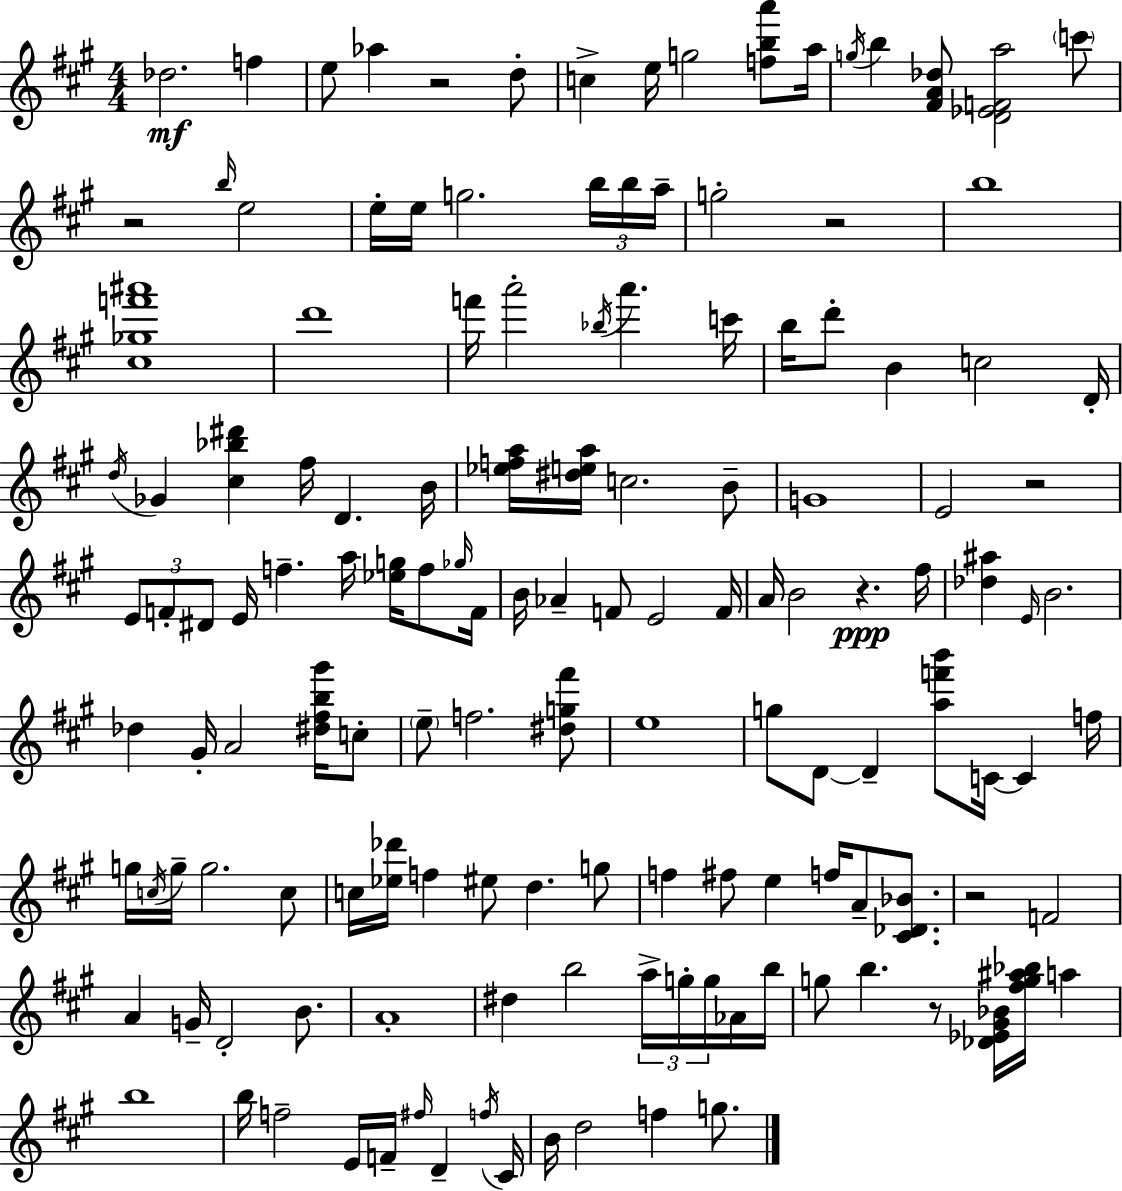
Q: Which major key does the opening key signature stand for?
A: A major